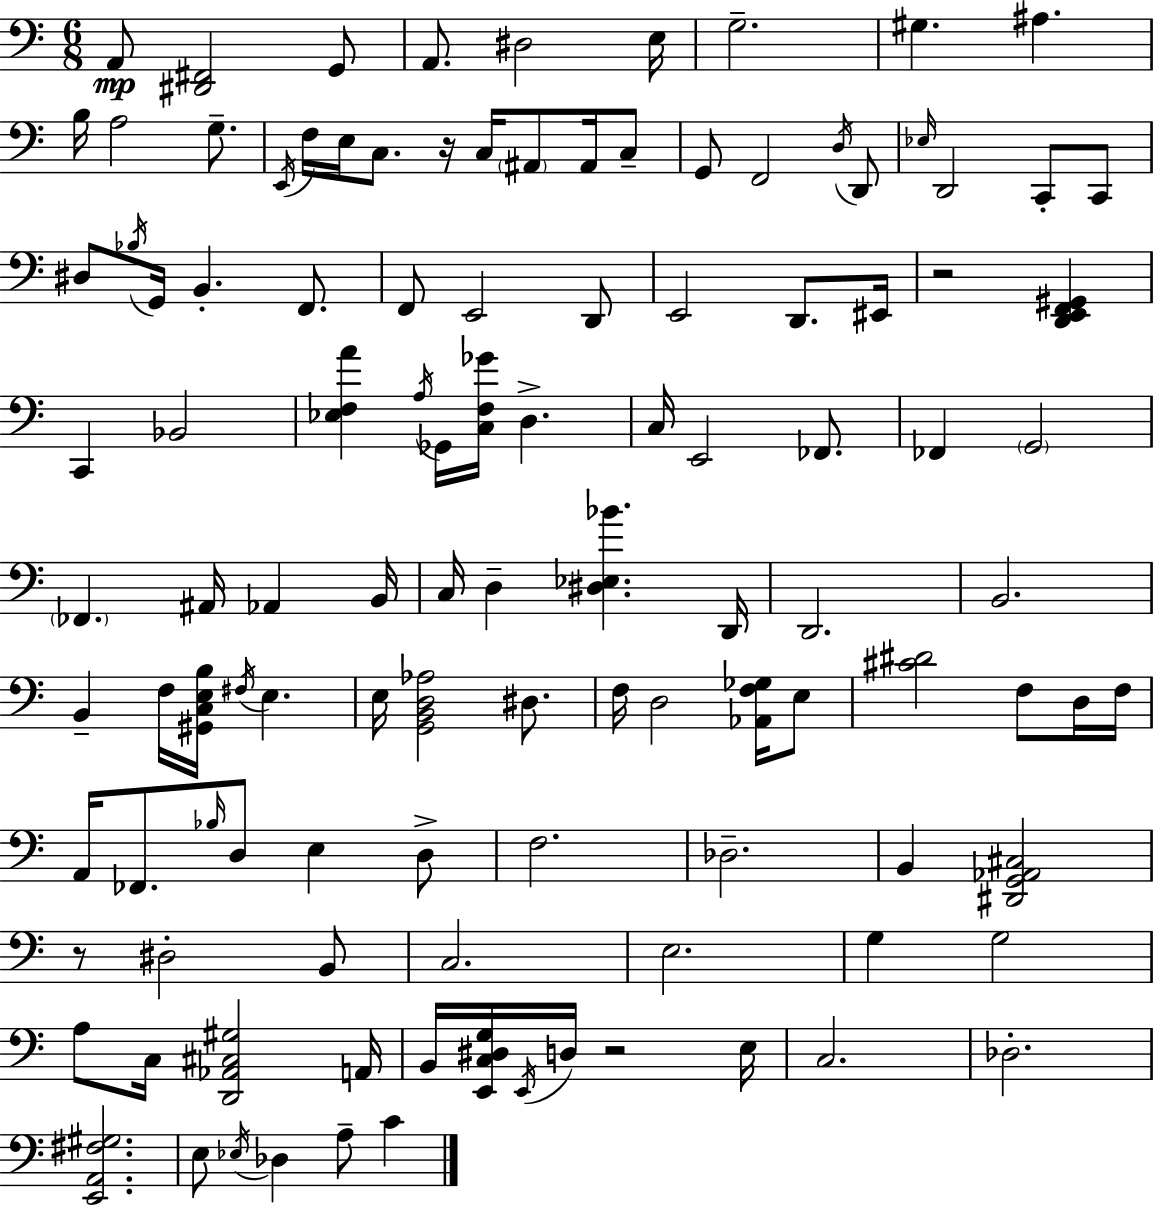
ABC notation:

X:1
T:
M:6/8
L:1/8
K:Am clef=bass
!mp!A,, [^D,,^F,,]4 G,, | A,,3/2 ^D,4 E,/2 | !tenuto!G,6 | ^G,3 ^A,3 |
B,/2 A,4 !tenuto!G,3/2 | {/E,,/2} F,/2 E,/2 C,3/2 z/2 C,/2 ^A,, ^A,,/2 !tenuto!C, | G,, F,,4 {/D,/2} D,, | {_E,/2} D,,4 .C,, C,, |
^D, {/_B,/2} G,,/2 .=B,,3 F,,3/2 | F,, E,,4 D,, | E,,4 D,,3/2 ^E,,/2 | z4 [D,,E,,F,,^G,,]2 |
C,,2 _B,,4 | [_E,F,A]2 {/A,/2} _G,,/2 [C,F,_G]/2 !accent!D,3 | C,/2 E,,4 _F,,3/2 | _F,,2 G,,4 |
_F,,3 ^A,,/2 _A,,2 B,,/2 | C,/2 !tenuto!D,2 [^D,_E,_B]3 =D,,/2 | D,,6 | B,,6 |
!tenuto!B,,2 F,/2 [^G,,C,E,B,]/2 {/^F,/2} E,3 | E,/2 [G,,B,,D,_A,]4 ^D,3/2 | F,/2 D,4 [_A,,F,_G,]/2 E, | [^C^D]4 F, =D,/2 F,/2 |
A,,/2 _F,,3/2 {_B,/2} D, E,2 !accent!D, | F,6 | !tenuto!_D,6 | B,,2 [^D,,G,,_A,,^C,]4 |
z .^D,4 B,, | C,6 | E,6 | G,2 G,4 |
A, C,/2 [D,,_A,,^C,^G,]4 =A,,/2 | B,,/2 [E,,C,^D,G,]/2 {/E,,/2} =D,/2 z4 E,/2 | C,6 | ._D,6 |
[E,,A,,^F,^G,]6 | E, {/_E,/2} _D,2 !tenuto!A, C2 |]